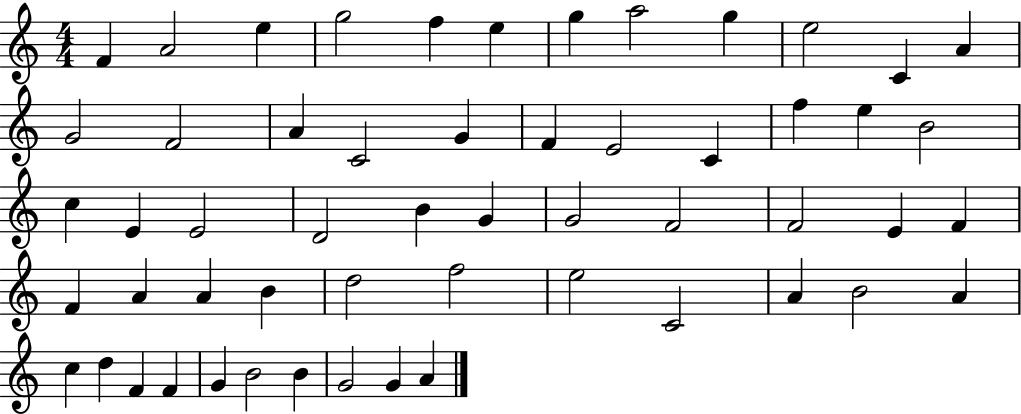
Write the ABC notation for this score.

X:1
T:
M:4/4
L:1/8
K:C
F2 A4 e2 | g4 f2 e2 | g2 a4 g2 | e4 C2 A2 |
G4 F4 | A2 C4 G2 | F2 E4 C2 | f2 e2 B4 |
c2 E2 E4 | D4 B2 G2 | G4 F4 | F4 E2 F2 |
F2 A2 A2 B2 | d4 f4 | e4 C4 | A2 B4 A2 |
c2 d2 F2 F2 | G2 B4 B2 | G4 G2 A2 |]